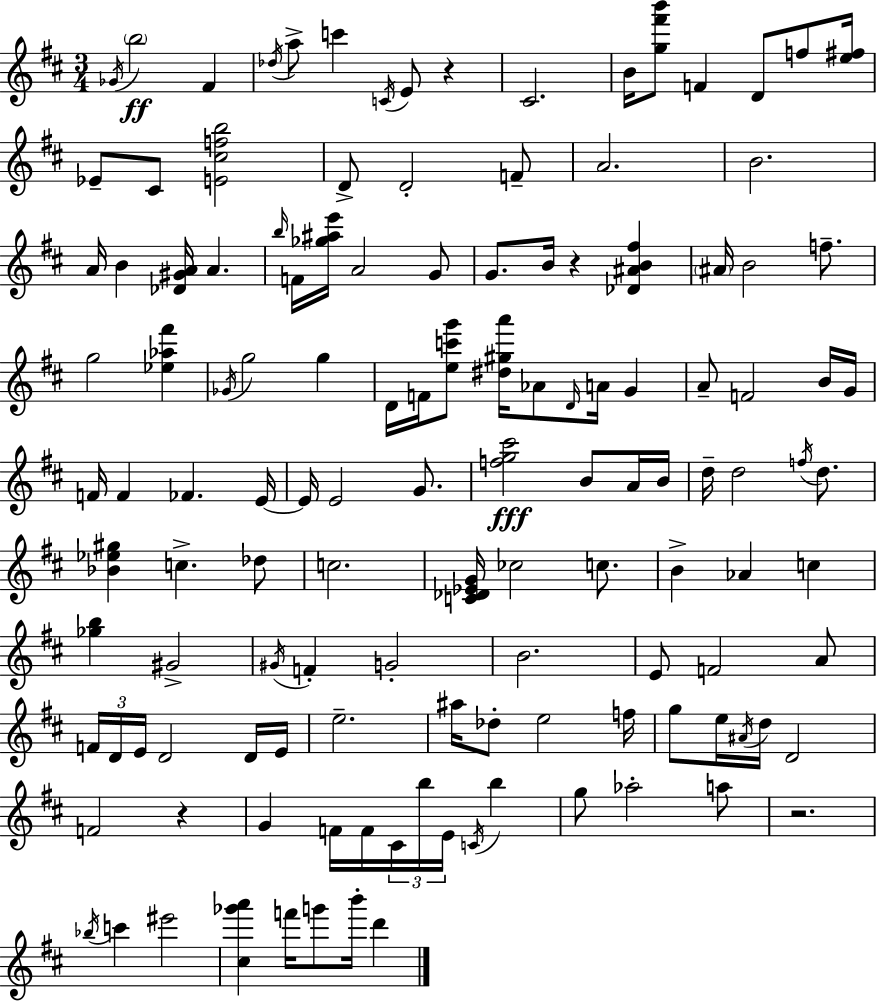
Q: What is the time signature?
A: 3/4